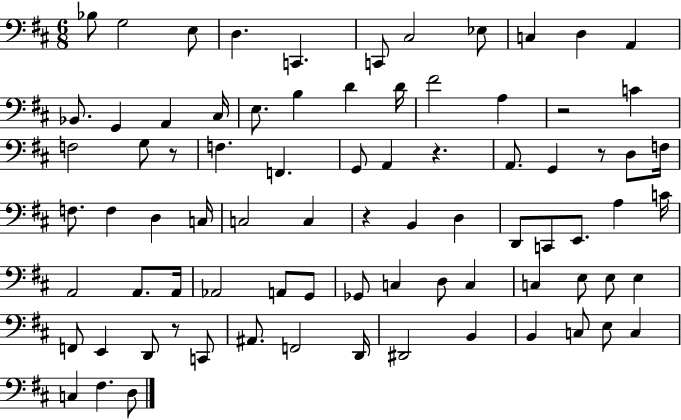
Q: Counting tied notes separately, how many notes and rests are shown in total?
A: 81